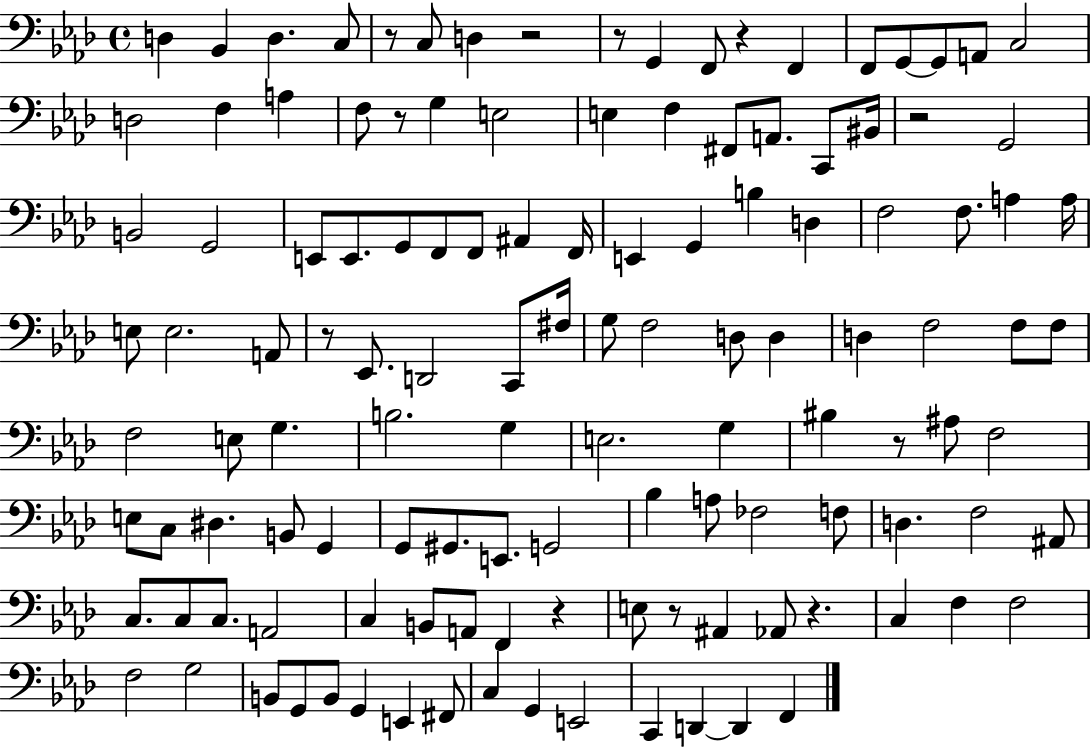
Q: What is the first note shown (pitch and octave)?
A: D3